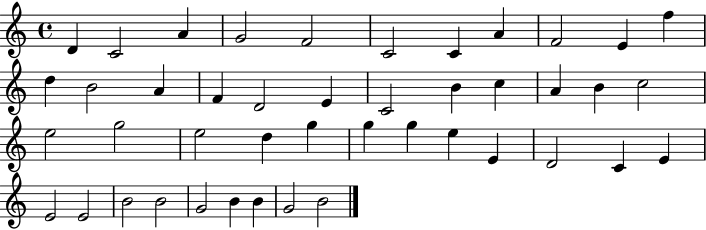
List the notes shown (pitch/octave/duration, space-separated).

D4/q C4/h A4/q G4/h F4/h C4/h C4/q A4/q F4/h E4/q F5/q D5/q B4/h A4/q F4/q D4/h E4/q C4/h B4/q C5/q A4/q B4/q C5/h E5/h G5/h E5/h D5/q G5/q G5/q G5/q E5/q E4/q D4/h C4/q E4/q E4/h E4/h B4/h B4/h G4/h B4/q B4/q G4/h B4/h